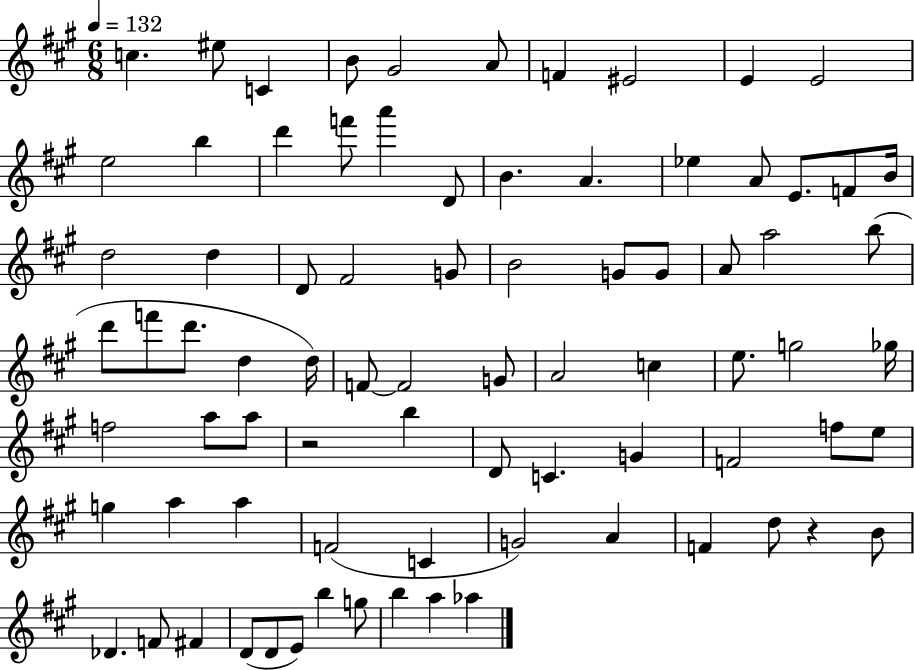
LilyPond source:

{
  \clef treble
  \numericTimeSignature
  \time 6/8
  \key a \major
  \tempo 4 = 132
  c''4. eis''8 c'4 | b'8 gis'2 a'8 | f'4 eis'2 | e'4 e'2 | \break e''2 b''4 | d'''4 f'''8 a'''4 d'8 | b'4. a'4. | ees''4 a'8 e'8. f'8 b'16 | \break d''2 d''4 | d'8 fis'2 g'8 | b'2 g'8 g'8 | a'8 a''2 b''8( | \break d'''8 f'''8 d'''8. d''4 d''16) | f'8~ f'2 g'8 | a'2 c''4 | e''8. g''2 ges''16 | \break f''2 a''8 a''8 | r2 b''4 | d'8 c'4. g'4 | f'2 f''8 e''8 | \break g''4 a''4 a''4 | f'2( c'4 | g'2) a'4 | f'4 d''8 r4 b'8 | \break des'4. f'8 fis'4 | d'8( d'8 e'8) b''4 g''8 | b''4 a''4 aes''4 | \bar "|."
}